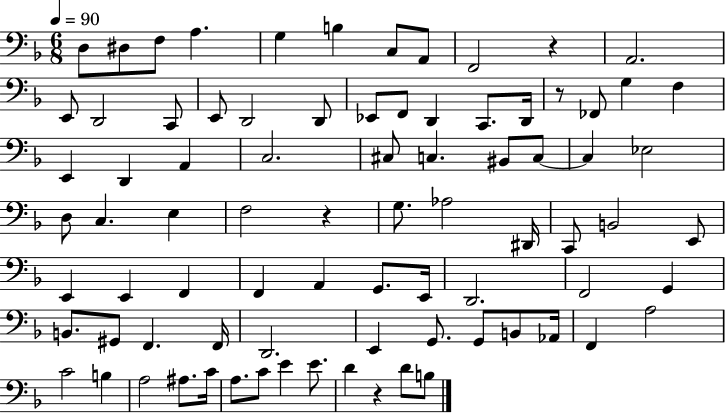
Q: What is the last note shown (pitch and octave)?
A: B3